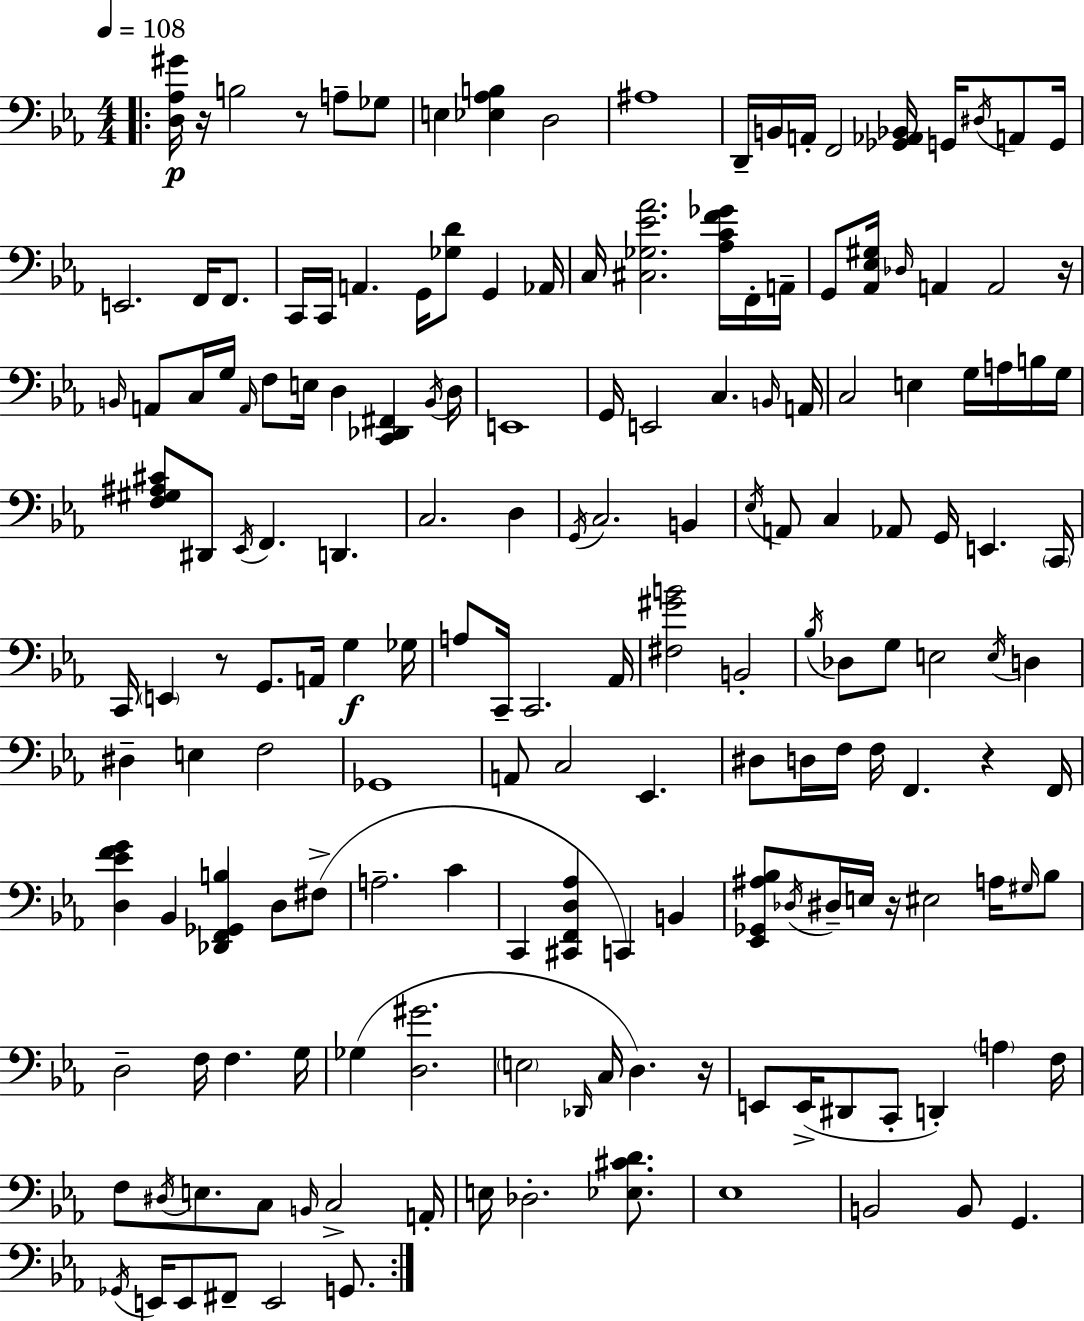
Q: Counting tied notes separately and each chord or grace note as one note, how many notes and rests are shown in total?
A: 171